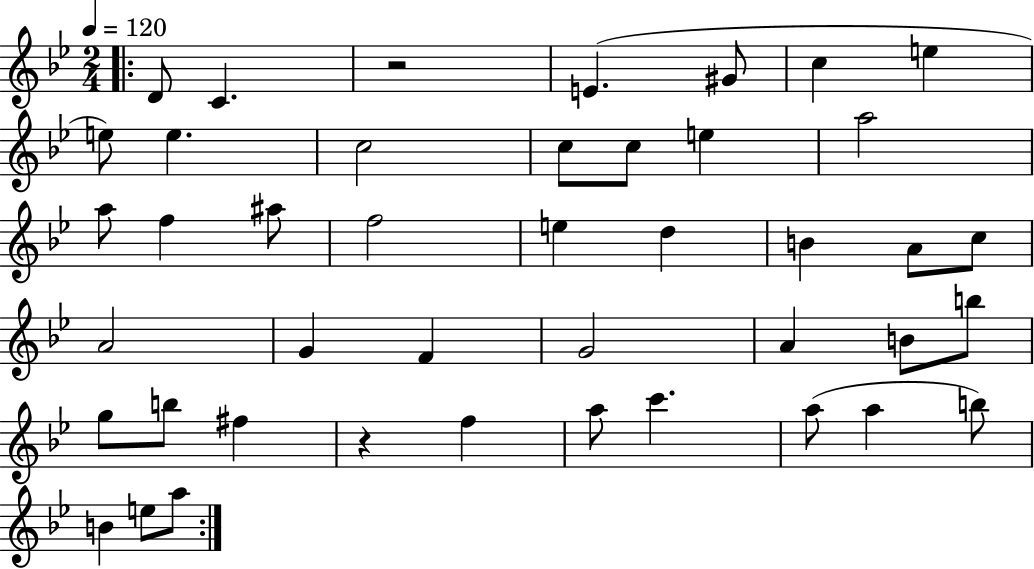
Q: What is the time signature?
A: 2/4